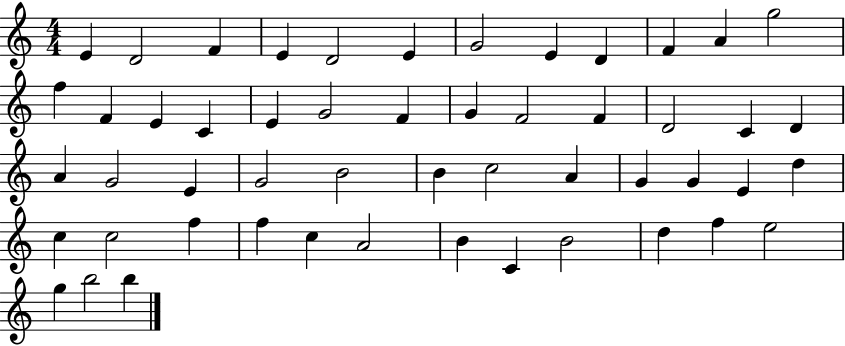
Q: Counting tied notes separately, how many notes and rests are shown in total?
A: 52